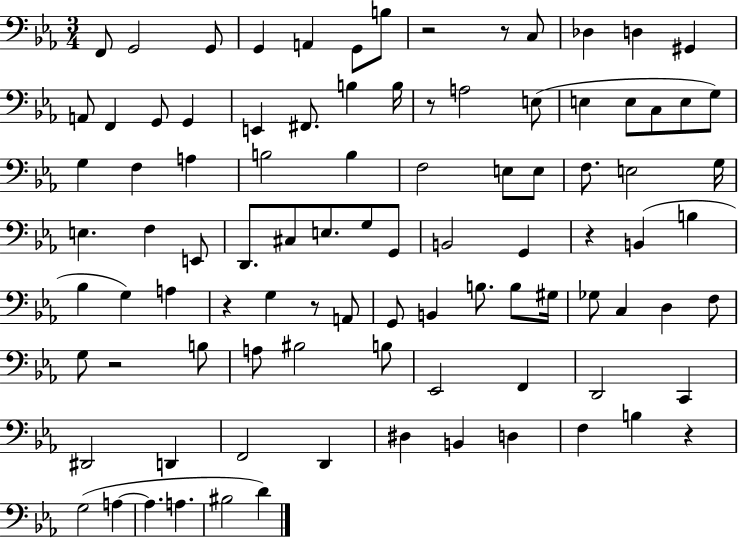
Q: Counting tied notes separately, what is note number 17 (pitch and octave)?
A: F#2